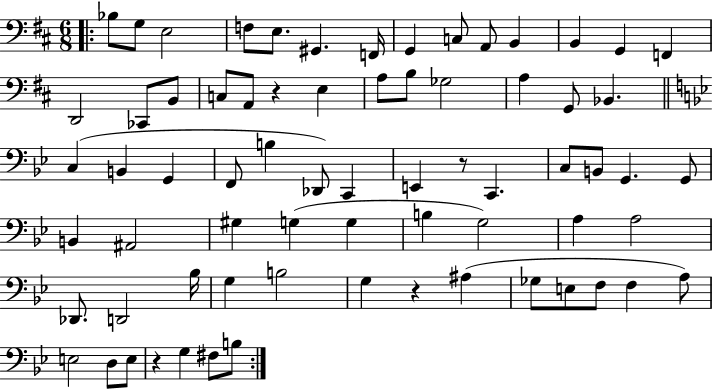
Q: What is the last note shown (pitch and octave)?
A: B3